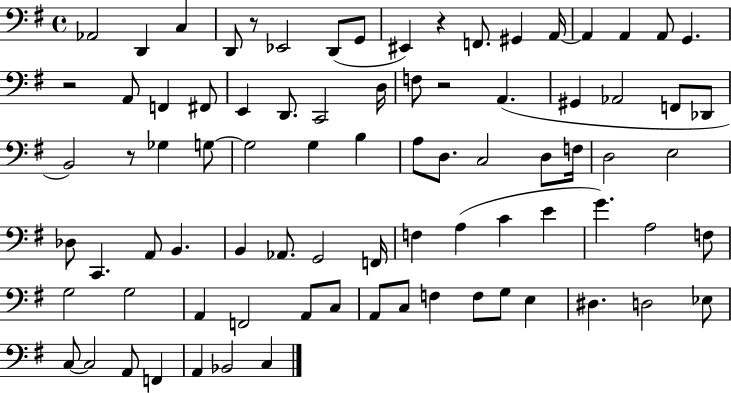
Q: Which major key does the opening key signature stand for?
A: G major